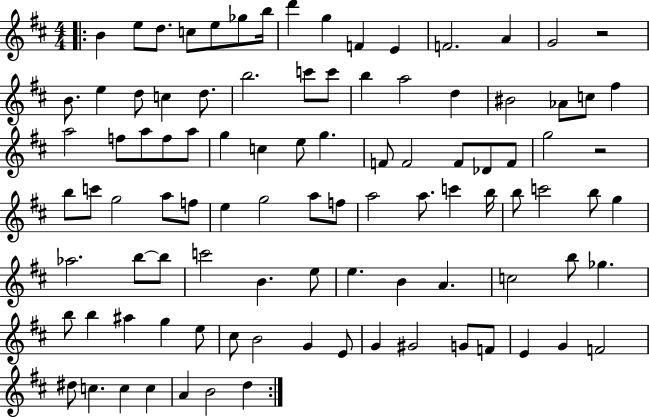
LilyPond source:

{
  \clef treble
  \numericTimeSignature
  \time 4/4
  \key d \major
  \repeat volta 2 { \bar ".|:" b'4 e''8 d''8. c''8 e''8 ges''8 b''16 | d'''4 g''4 f'4 e'4 | f'2. a'4 | g'2 r2 | \break b'8. e''4 d''8 c''4 d''8. | b''2. c'''8 c'''8 | b''4 a''2 d''4 | bis'2 aes'8 c''8 fis''4 | \break a''2 f''8 a''8 f''8 a''8 | g''4 c''4 e''8 g''4. | f'8 f'2 f'8 des'8 f'8 | g''2 r2 | \break b''8 c'''8 g''2 a''8 f''8 | e''4 g''2 a''8 f''8 | a''2 a''8. c'''4 b''16 | b''8 c'''2 b''8 g''4 | \break aes''2. b''8~ b''8 | c'''2 b'4. e''8 | e''4. b'4 a'4. | c''2 b''8 ges''4. | \break b''8 b''4 ais''4 g''4 e''8 | cis''8 b'2 g'4 e'8 | g'4 gis'2 g'8 f'8 | e'4 g'4 f'2 | \break dis''8 c''4. c''4 c''4 | a'4 b'2 d''4 | }
}